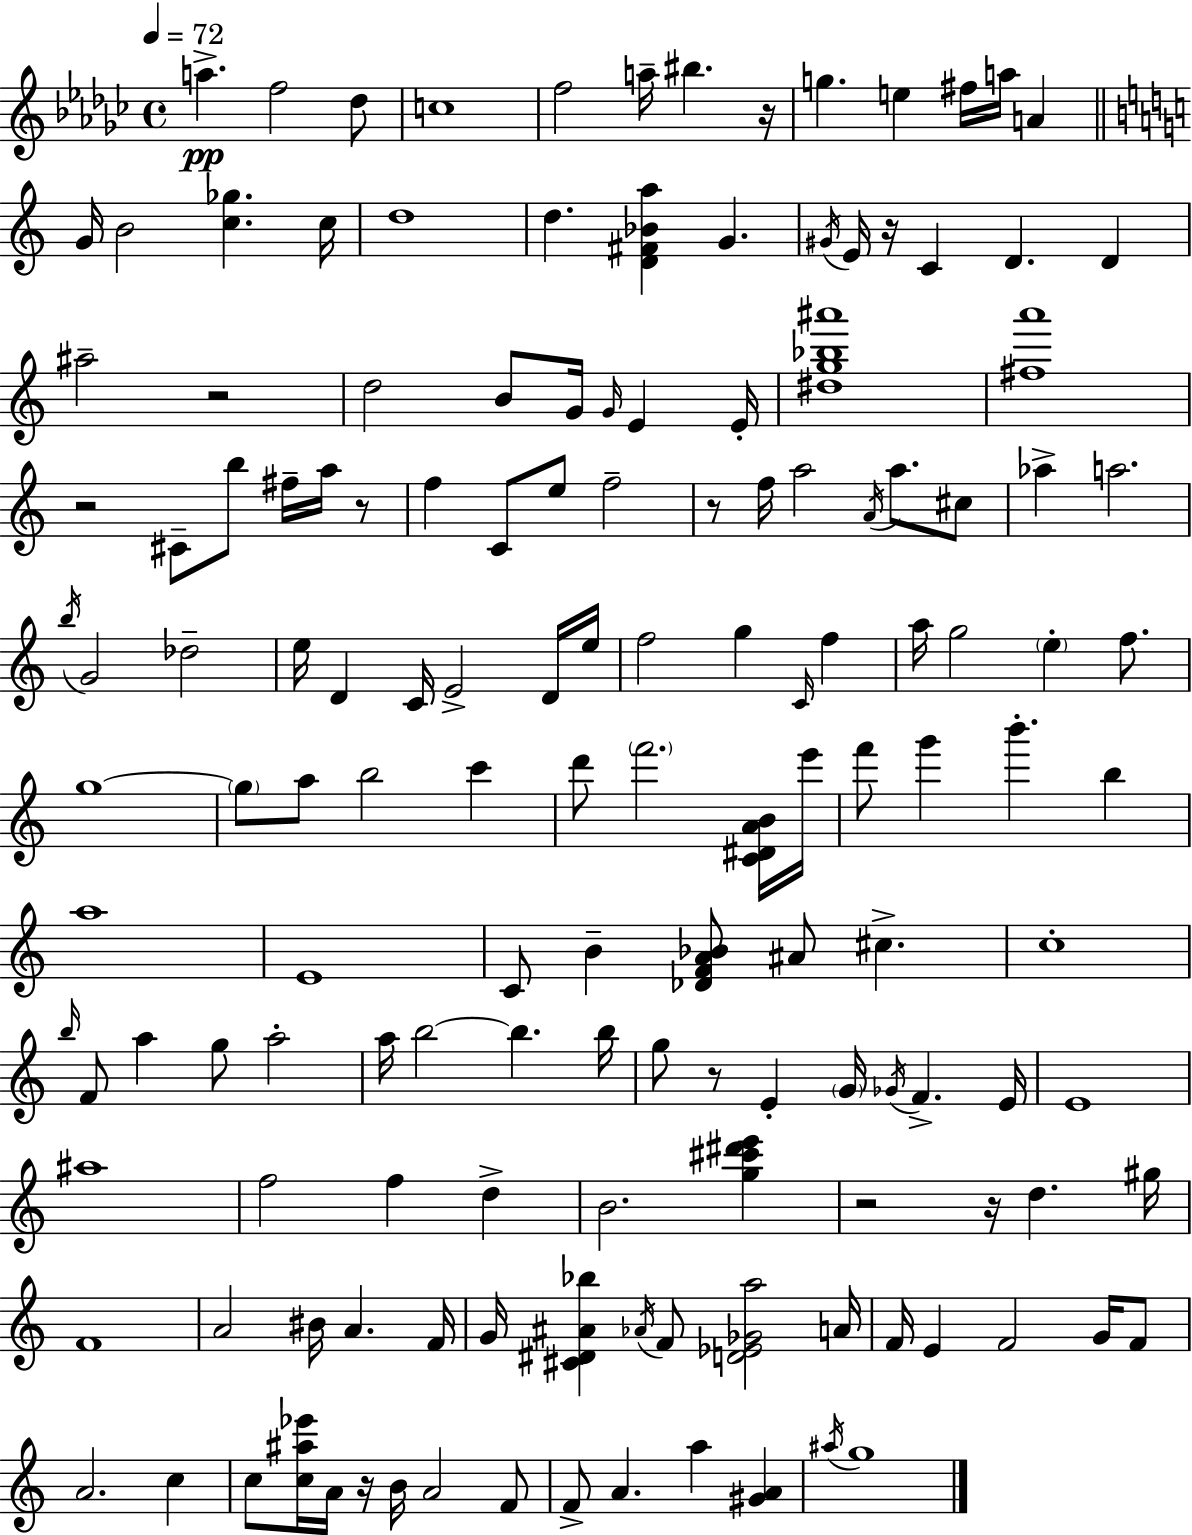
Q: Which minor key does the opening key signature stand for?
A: Eb minor